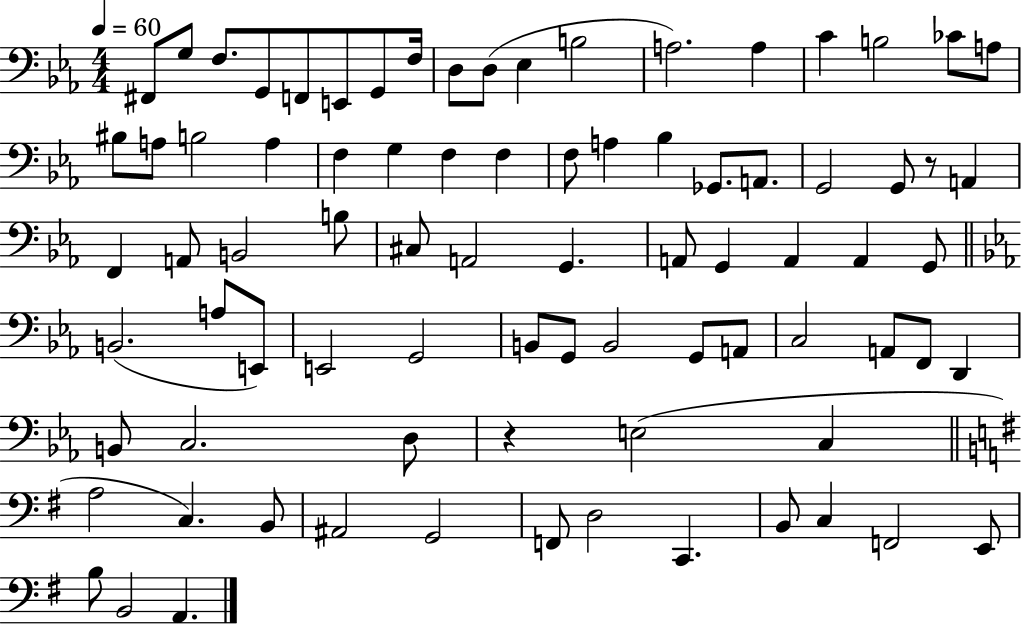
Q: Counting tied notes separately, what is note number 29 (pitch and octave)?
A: Bb3